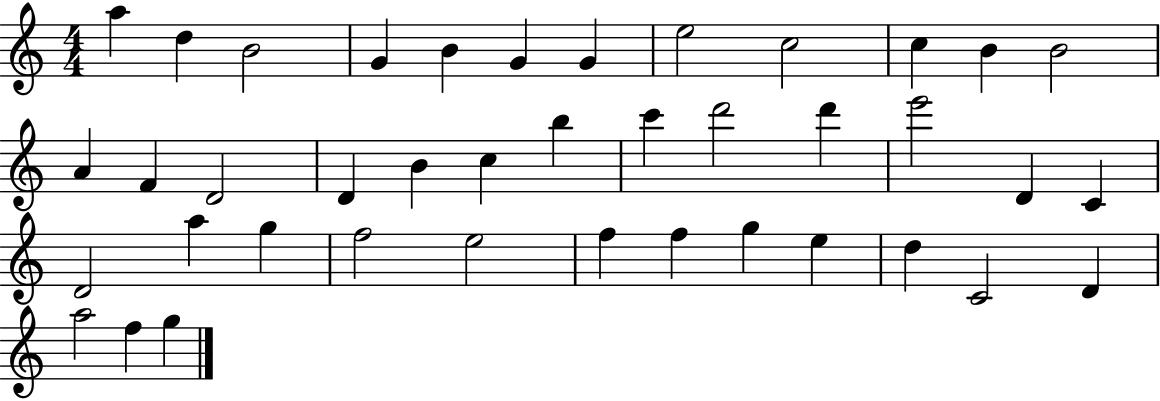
A5/q D5/q B4/h G4/q B4/q G4/q G4/q E5/h C5/h C5/q B4/q B4/h A4/q F4/q D4/h D4/q B4/q C5/q B5/q C6/q D6/h D6/q E6/h D4/q C4/q D4/h A5/q G5/q F5/h E5/h F5/q F5/q G5/q E5/q D5/q C4/h D4/q A5/h F5/q G5/q